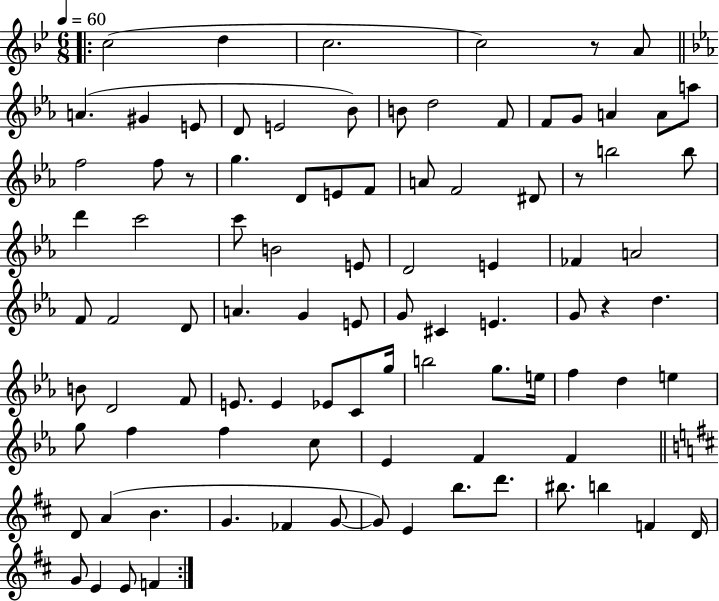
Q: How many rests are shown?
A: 4